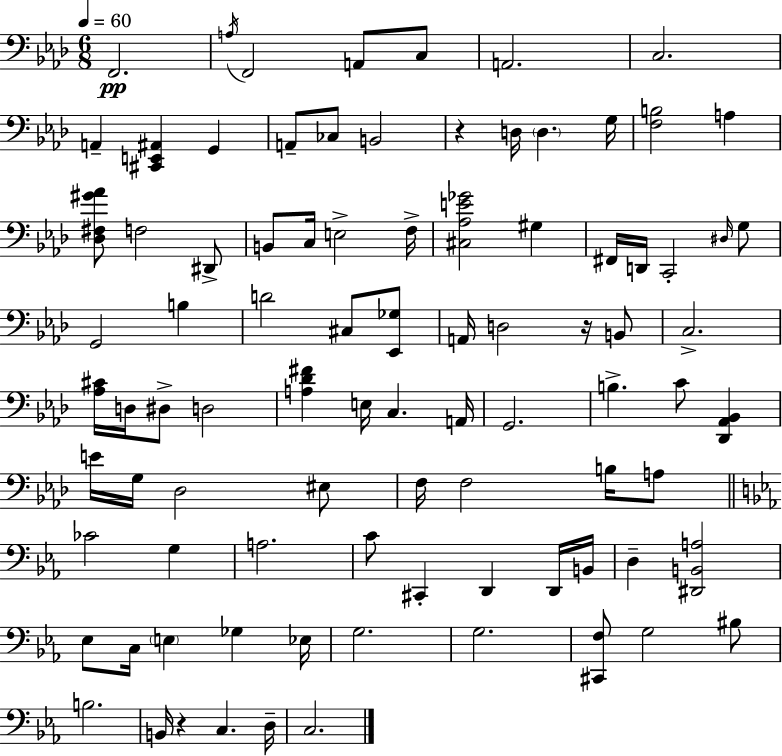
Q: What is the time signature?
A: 6/8